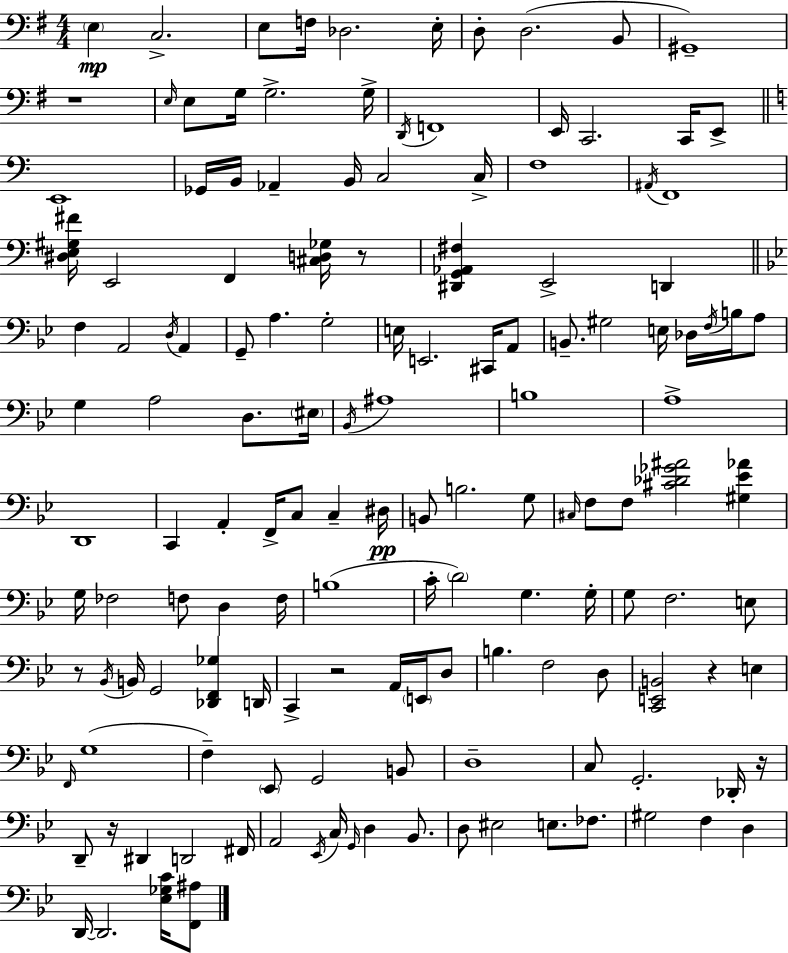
X:1
T:
M:4/4
L:1/8
K:G clef=bass
!mp!E,2 !accent!C,6 | E, =F,/2 _D,6 .E,/2 | .D, (D,6 B,, | !tenuto!^G,,8) |
z8 | {E,/2} E, G,/2 !accent!G,6 !accent!G,/2 | {/D,,/2} =F,,8 | E,,/2 C,,6 C,,/2 !accent!E,, ||
K:Am clef=bass
E,,8 | _G,,/2 B,,/2 !tenuto!_A,,2 B,,/2 C,4 !accent!C,/2 | F,8 | {/^A,,/2} F,,8 |
[^D,E,^G,^F]/2 E,,4 =F,,2 [^C,=D,_G,]/2 z | [^D,,G,,_A,,^F,]2 !accent!E,,4 =D,,2 ||
K:Bb clef=bass
F,2 A,,4 {/D,/2} A,,2 | !tenuto!G,, A,3 .G,4 | =E,/2 =E,,6 ^C,,/2 A,, | !tenuto!=B,,3/2 ^G,4 =E,/2 _D,/2 {/F,/2} =B,/2 A, |
G,2 A,4 D,3/2 ^E,/2 | {/B,,/2} ^A,8 | =B,8 | !accent!A,8 |
D,,8 | C,,2 .A,,2 !accent!F,,/2 C, !tenuto!C,2 !pp!^D,/2 | =B,, =B,6 G, | {^C,/2} F, F, [^C_D_G^A]4 [^G,E_A]2 |
G,/2 _F,4 =F, D,2 =F,/2 | (=B,8 | .C/2 D4) G,3 .G,/2 | G, F,6 =E, |
z {/B,,/2} =B,,/2 G,,4 [_D,,F,,_G,]2 =D,,/2 | !accent!C,,2 z4 A,,/2 =E,,/2 D, | =B,3 F,4 D, | [C,,=E,,=B,,]4 z2 =E,2 |
{F,,/2} (G,8 | !tenuto!F,2) E,, G,,4 =B,, | !tenuto!D,8 | C, .G,,6 ._D,,/2 z/2 |
!tenuto!D,, z/2 ^D,,2 =D,,4 ^F,,/2 | A,,4 {/E,,/2} C,/2 {G,,/2} D,2 B,,3/2 | D, ^E,4 =E,3/2 _F,3/2 | ^G,4 F,2 D,2 |
D,,/2- D,,6 [E,_G,C]/2 [F,,^A,] |]